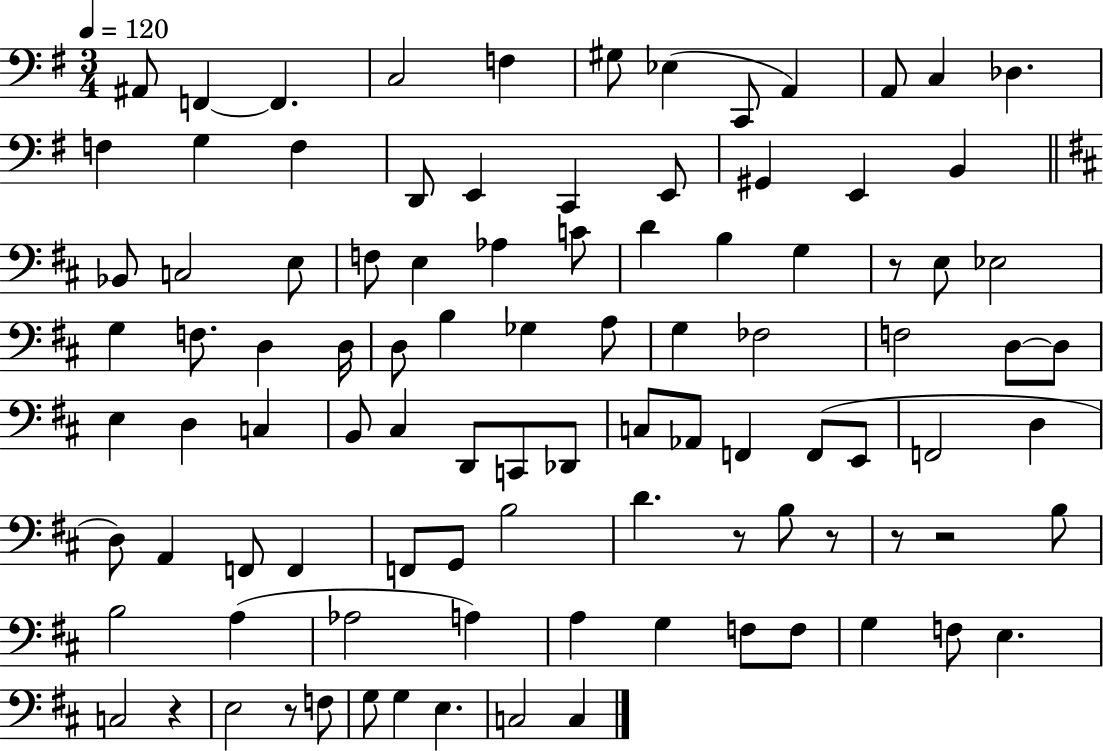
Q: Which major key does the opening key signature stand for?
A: G major